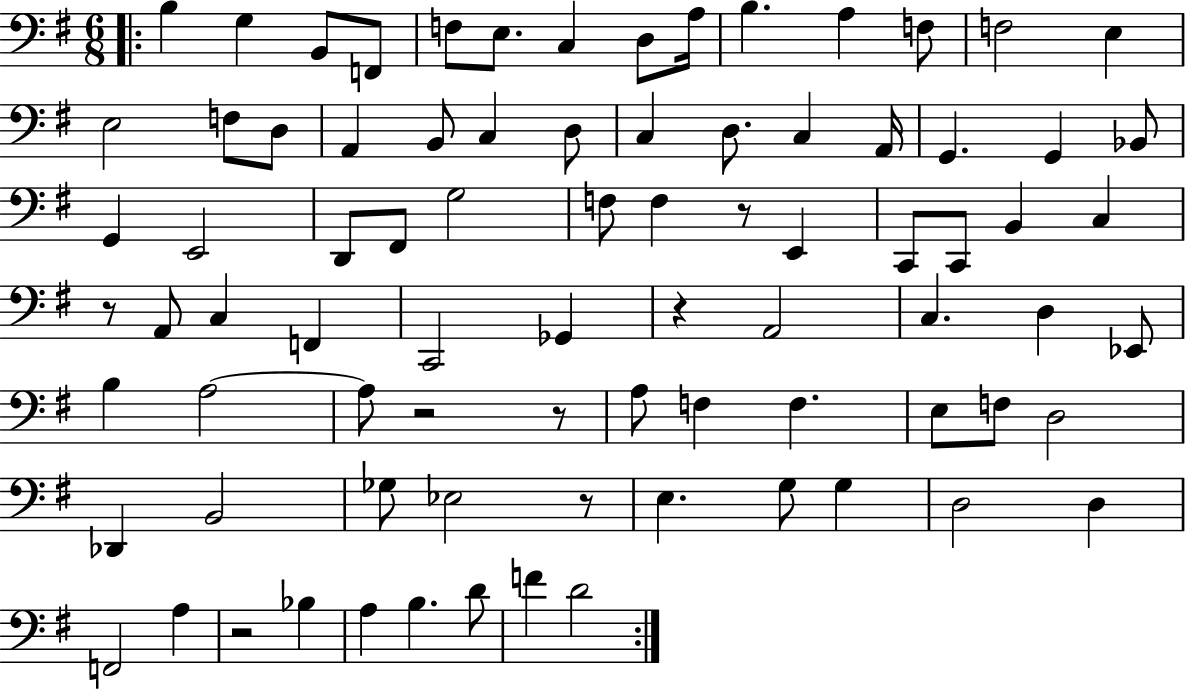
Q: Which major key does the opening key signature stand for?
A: G major